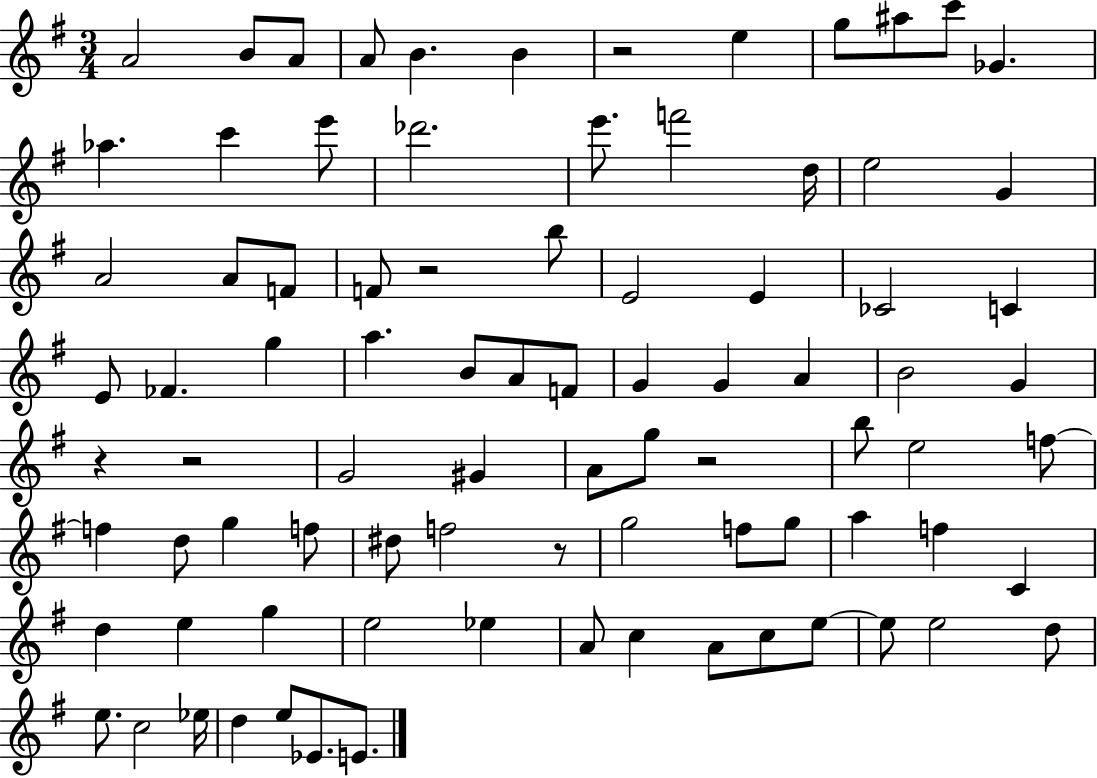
X:1
T:
M:3/4
L:1/8
K:G
A4 B A | A B3 B2 | z4 e2 | g ^a c' _G3 |
_a3 c'2 e' | _d'6 | e'3/2 =f'4 d/2 | e4 G2 |
A4 A =F | =F z4 b | E4 E2 | _C4 =C2 |
E _F3 g2 | a3 B A =F | G2 G2 A2 | B4 G2 |
z2 z4 | G4 ^G2 | A g z4 | b e4 =f- |
=f2 d g2 =f | ^d =f4 z | g4 =f g | a2 =f2 C2 |
d2 e2 g2 | e4 _e2 | A c2 A c e- | e e4 d |
e3/2 c4 _e/2 | d2 e _E3/2 =E3/2 |]